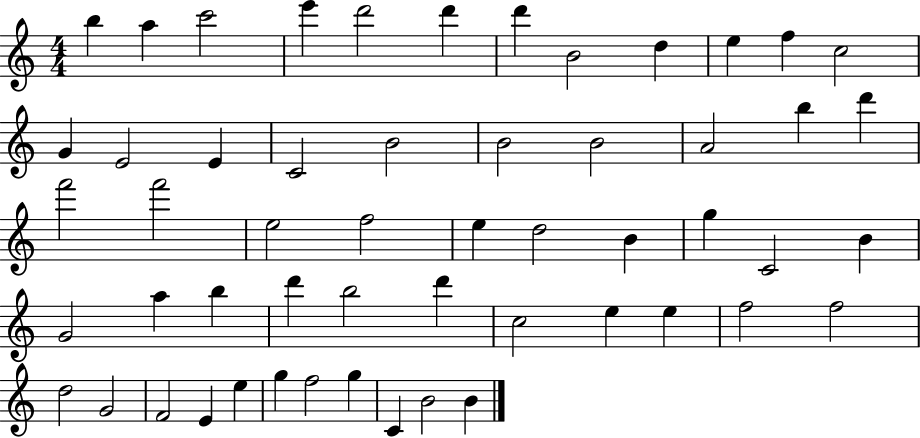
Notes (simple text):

B5/q A5/q C6/h E6/q D6/h D6/q D6/q B4/h D5/q E5/q F5/q C5/h G4/q E4/h E4/q C4/h B4/h B4/h B4/h A4/h B5/q D6/q F6/h F6/h E5/h F5/h E5/q D5/h B4/q G5/q C4/h B4/q G4/h A5/q B5/q D6/q B5/h D6/q C5/h E5/q E5/q F5/h F5/h D5/h G4/h F4/h E4/q E5/q G5/q F5/h G5/q C4/q B4/h B4/q